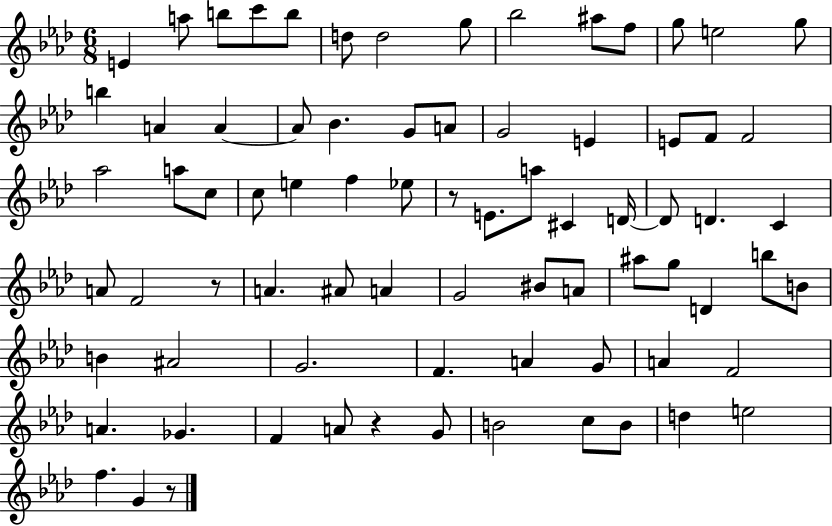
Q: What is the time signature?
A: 6/8